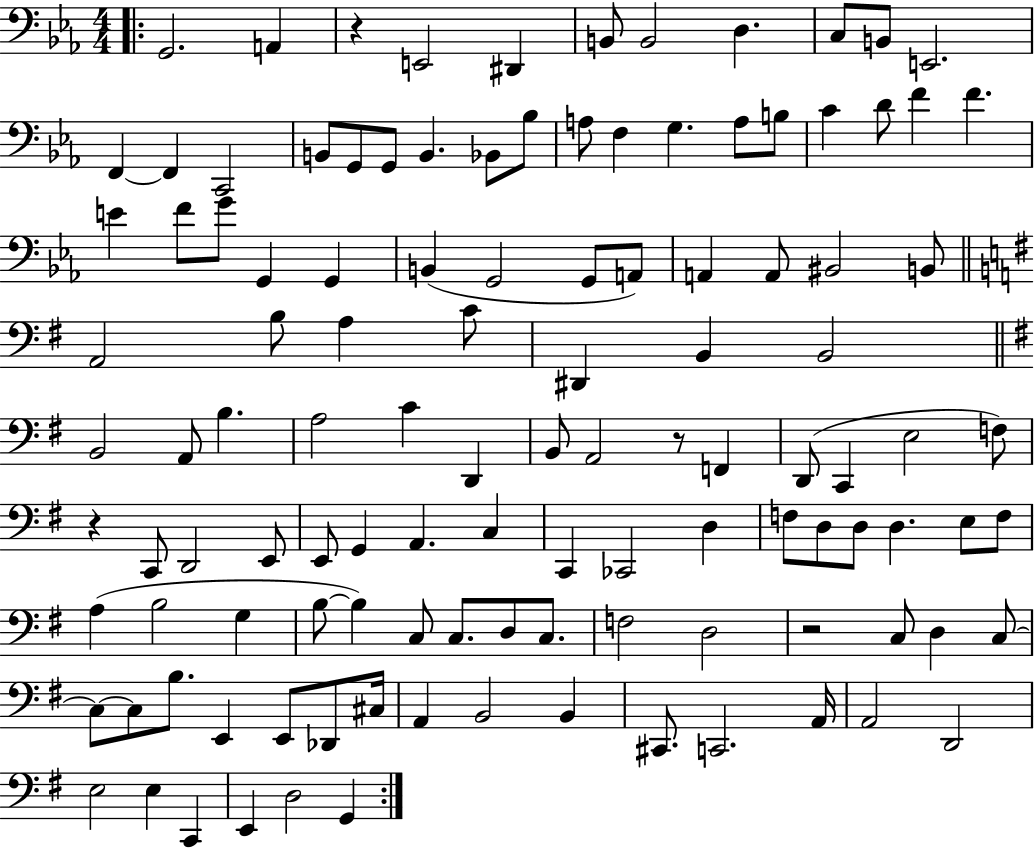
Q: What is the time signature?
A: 4/4